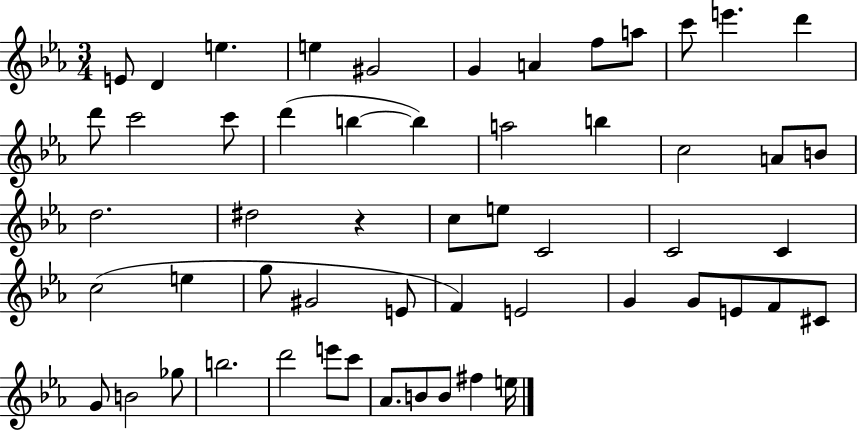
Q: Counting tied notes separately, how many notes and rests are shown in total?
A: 55